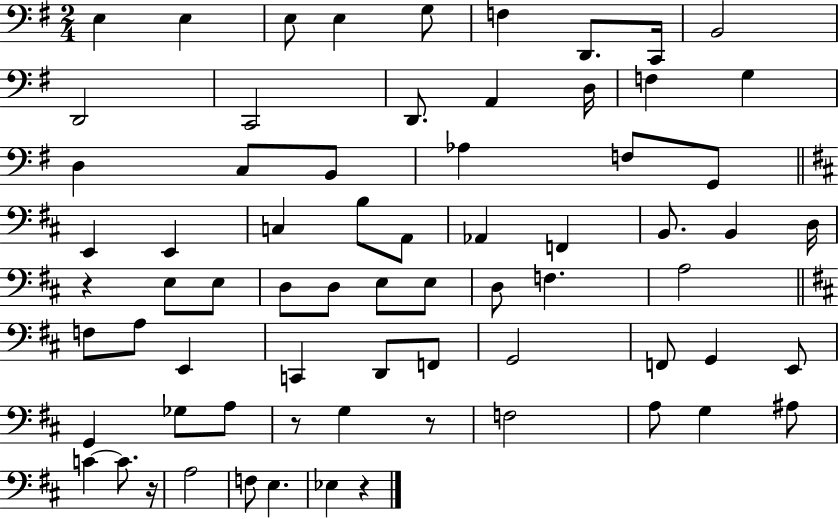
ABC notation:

X:1
T:
M:2/4
L:1/8
K:G clef=bass
E,2 E,2 | E, E,2 G, | =F,2 D,,3/2 C,,/2 | B,,4 |
D,,4 | C,,4 | D,,3/2 A,,2 D,/2 | =F,2 G,2 |
D,2 C, B,, | _A,2 =F, G,, ||
K:D clef=bass
E,,2 E,,2 | =C,2 B, A,, | _A,,2 =F,,2 | B,,3/2 B,,2 D,/2 |
z2 E, E, | D, D, E, E, | D, =F,3 | A,4 ||
K:D clef=bass
=F, A, E,,2 | =C,,2 D,, =F,, | G,,4 | =F,, G,,2 E,, |
G,,2 _G, A, | z G,2 z | =F,4 | A, G,2 ^A, |
=C2- =C3/2 z/2 | A,4 | =F, E,3 | _E,2 z2 |]